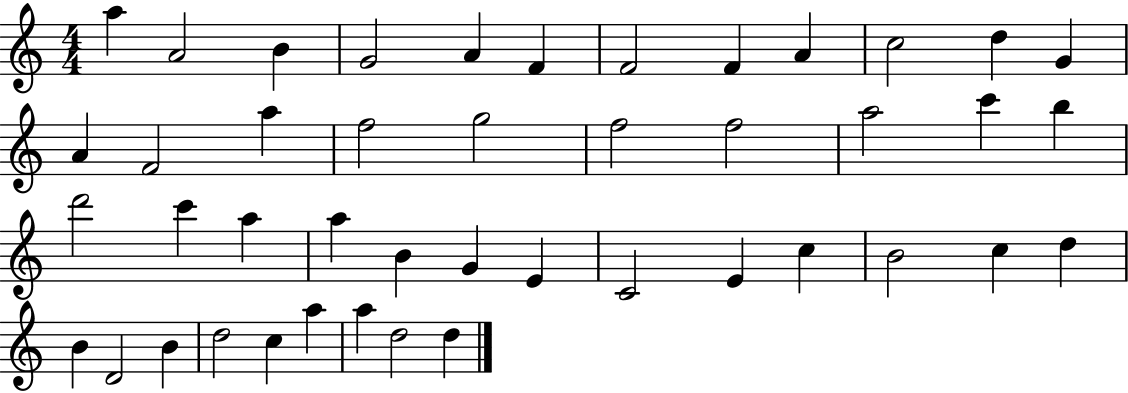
X:1
T:
M:4/4
L:1/8
K:C
a2 A4 B2 | G4 A2 F2 | F4 F2 A2 | c4 d2 G2 |
A2 F4 a2 | f4 g4 | f4 f4 | a4 c'2 b2 |
d'4 c'2 a2 | a2 B2 G2 E2 | C4 E2 c2 | B4 c2 d2 |
B2 D4 B2 | d4 c2 a2 | a2 d4 d2 |]